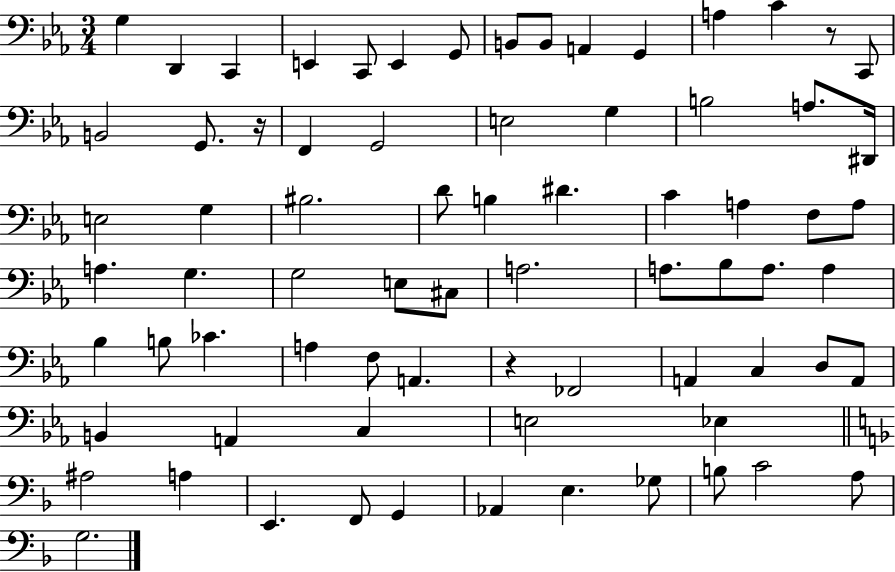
G3/q D2/q C2/q E2/q C2/e E2/q G2/e B2/e B2/e A2/q G2/q A3/q C4/q R/e C2/e B2/h G2/e. R/s F2/q G2/h E3/h G3/q B3/h A3/e. D#2/s E3/h G3/q B#3/h. D4/e B3/q D#4/q. C4/q A3/q F3/e A3/e A3/q. G3/q. G3/h E3/e C#3/e A3/h. A3/e. Bb3/e A3/e. A3/q Bb3/q B3/e Cb4/q. A3/q F3/e A2/q. R/q Fb2/h A2/q C3/q D3/e A2/e B2/q A2/q C3/q E3/h Eb3/q A#3/h A3/q E2/q. F2/e G2/q Ab2/q E3/q. Gb3/e B3/e C4/h A3/e G3/h.